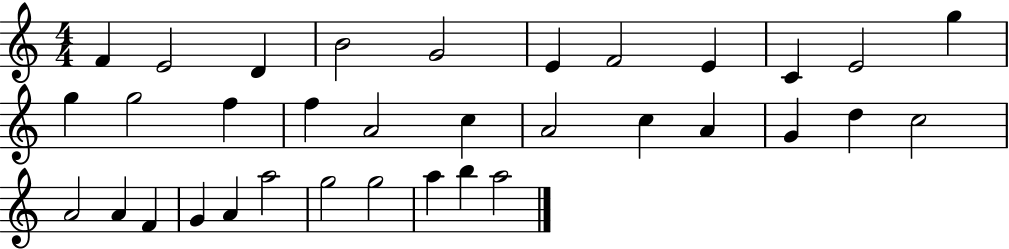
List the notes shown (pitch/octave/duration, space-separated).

F4/q E4/h D4/q B4/h G4/h E4/q F4/h E4/q C4/q E4/h G5/q G5/q G5/h F5/q F5/q A4/h C5/q A4/h C5/q A4/q G4/q D5/q C5/h A4/h A4/q F4/q G4/q A4/q A5/h G5/h G5/h A5/q B5/q A5/h